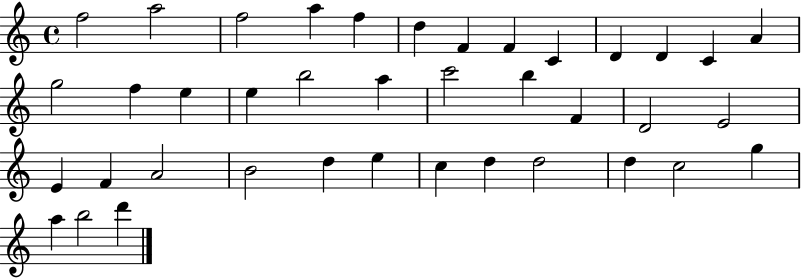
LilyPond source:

{
  \clef treble
  \time 4/4
  \defaultTimeSignature
  \key c \major
  f''2 a''2 | f''2 a''4 f''4 | d''4 f'4 f'4 c'4 | d'4 d'4 c'4 a'4 | \break g''2 f''4 e''4 | e''4 b''2 a''4 | c'''2 b''4 f'4 | d'2 e'2 | \break e'4 f'4 a'2 | b'2 d''4 e''4 | c''4 d''4 d''2 | d''4 c''2 g''4 | \break a''4 b''2 d'''4 | \bar "|."
}